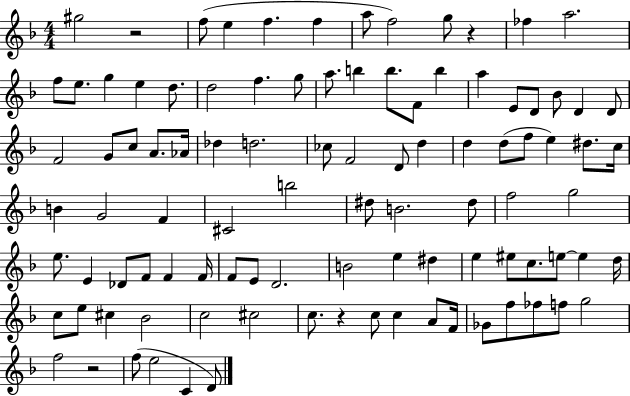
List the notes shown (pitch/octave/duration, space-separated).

G#5/h R/h F5/e E5/q F5/q. F5/q A5/e F5/h G5/e R/q Fb5/q A5/h. F5/e E5/e. G5/q E5/q D5/e. D5/h F5/q. G5/e A5/e. B5/q B5/e. F4/e B5/q A5/q E4/e D4/e Bb4/e D4/q D4/e F4/h G4/e C5/e A4/e. Ab4/s Db5/q D5/h. Cb5/e F4/h D4/e D5/q D5/q D5/e F5/e E5/q D#5/e. C5/s B4/q G4/h F4/q C#4/h B5/h D#5/e B4/h. D#5/e F5/h G5/h E5/e. E4/q Db4/e F4/e F4/q F4/s F4/e E4/e D4/h. B4/h E5/q D#5/q E5/q E#5/e C5/e. E5/e E5/q D5/s C5/e E5/e C#5/q Bb4/h C5/h C#5/h C5/e. R/q C5/e C5/q A4/e F4/s Gb4/e F5/e Fb5/e F5/e G5/h F5/h R/h F5/e E5/h C4/q D4/e